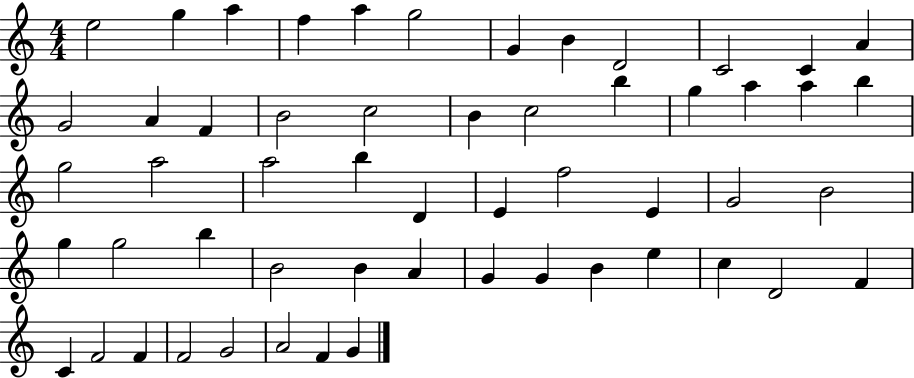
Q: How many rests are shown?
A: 0